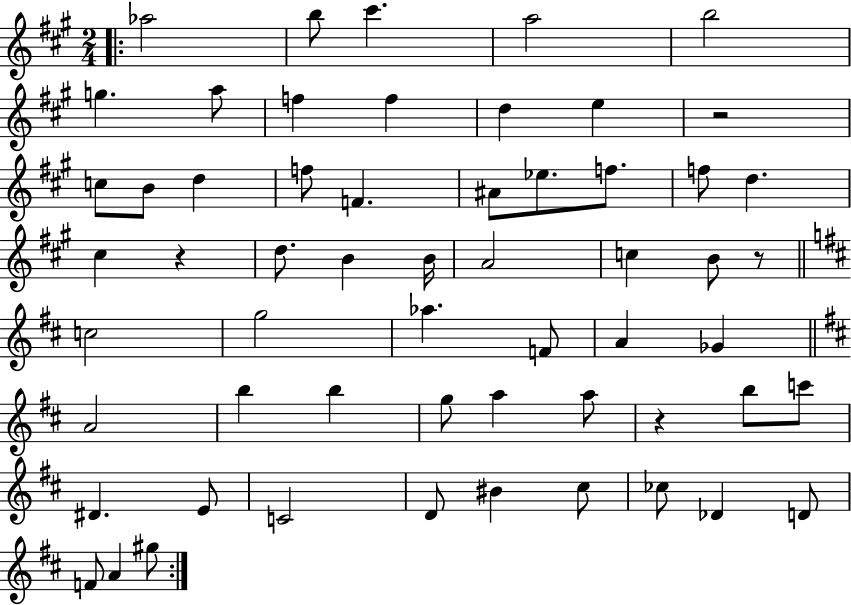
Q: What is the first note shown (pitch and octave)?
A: Ab5